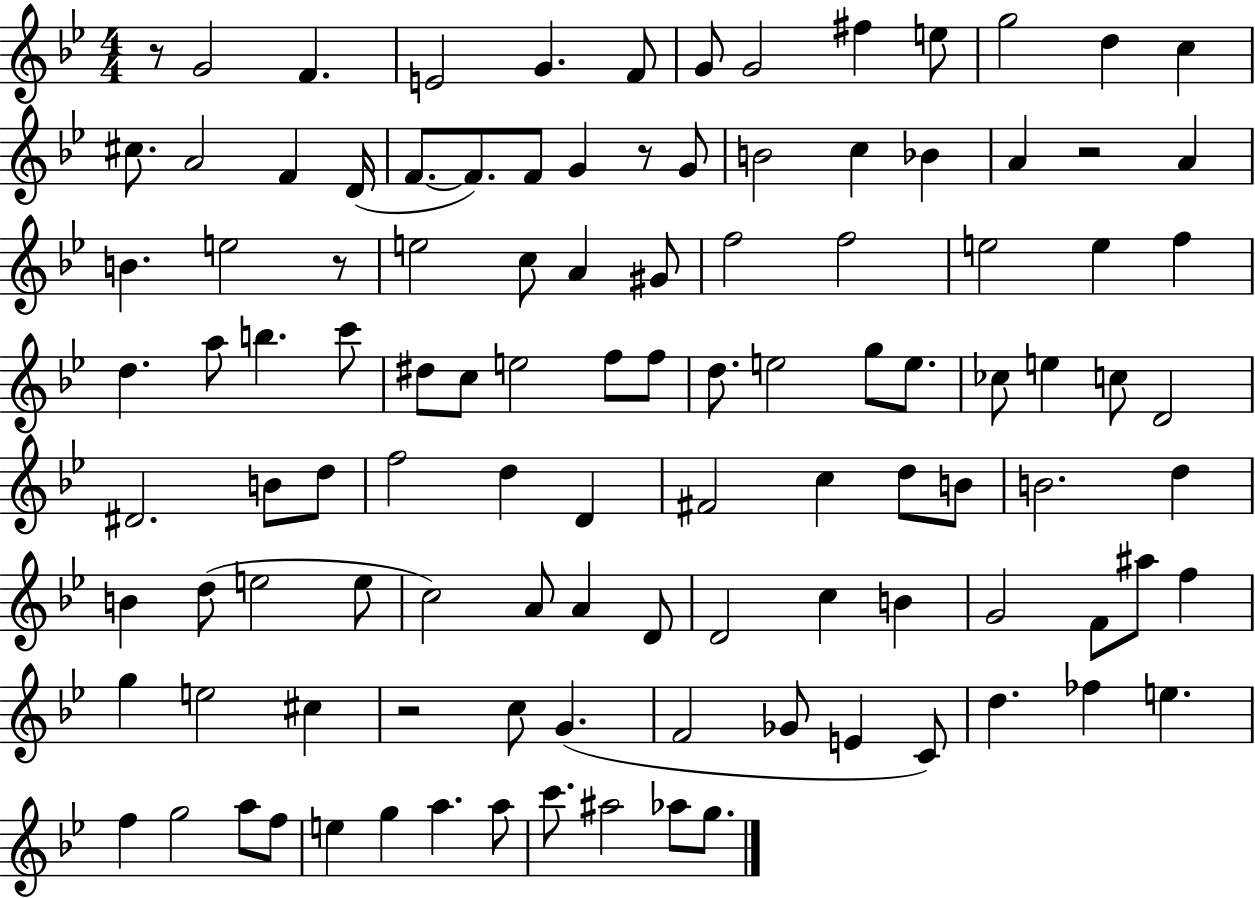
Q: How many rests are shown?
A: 5